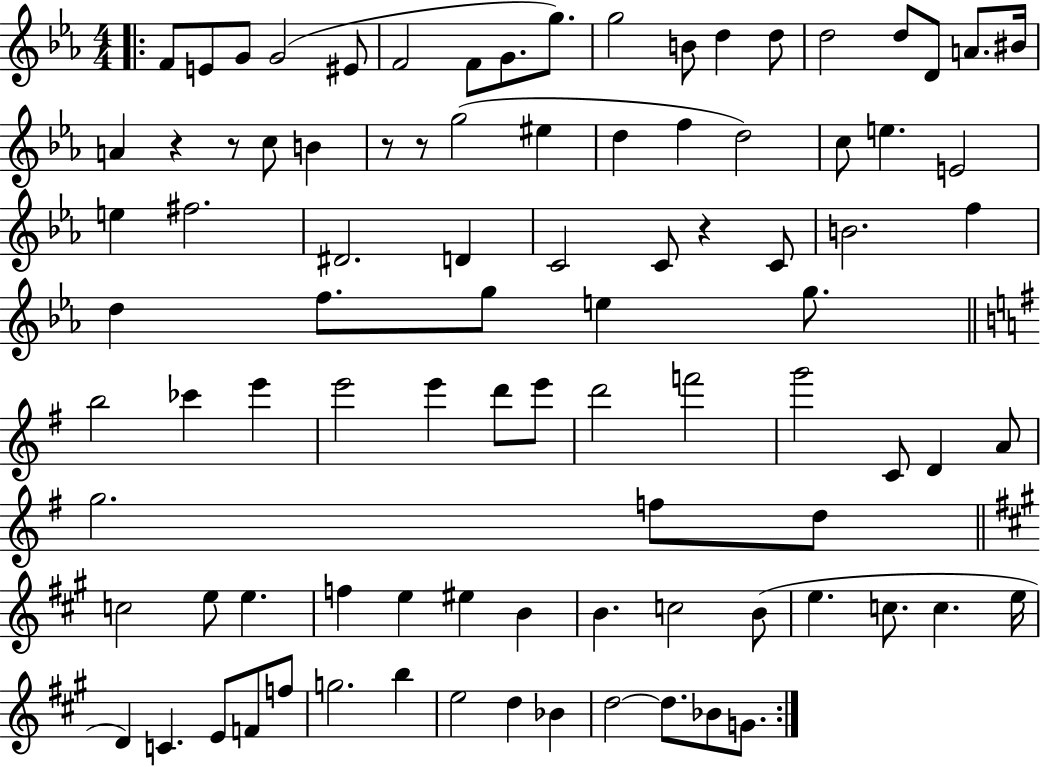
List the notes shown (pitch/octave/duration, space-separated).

F4/e E4/e G4/e G4/h E#4/e F4/h F4/e G4/e. G5/e. G5/h B4/e D5/q D5/e D5/h D5/e D4/e A4/e. B#4/s A4/q R/q R/e C5/e B4/q R/e R/e G5/h E#5/q D5/q F5/q D5/h C5/e E5/q. E4/h E5/q F#5/h. D#4/h. D4/q C4/h C4/e R/q C4/e B4/h. F5/q D5/q F5/e. G5/e E5/q G5/e. B5/h Cb6/q E6/q E6/h E6/q D6/e E6/e D6/h F6/h G6/h C4/e D4/q A4/e G5/h. F5/e D5/e C5/h E5/e E5/q. F5/q E5/q E#5/q B4/q B4/q. C5/h B4/e E5/q. C5/e. C5/q. E5/s D4/q C4/q. E4/e F4/e F5/e G5/h. B5/q E5/h D5/q Bb4/q D5/h D5/e. Bb4/e G4/e.